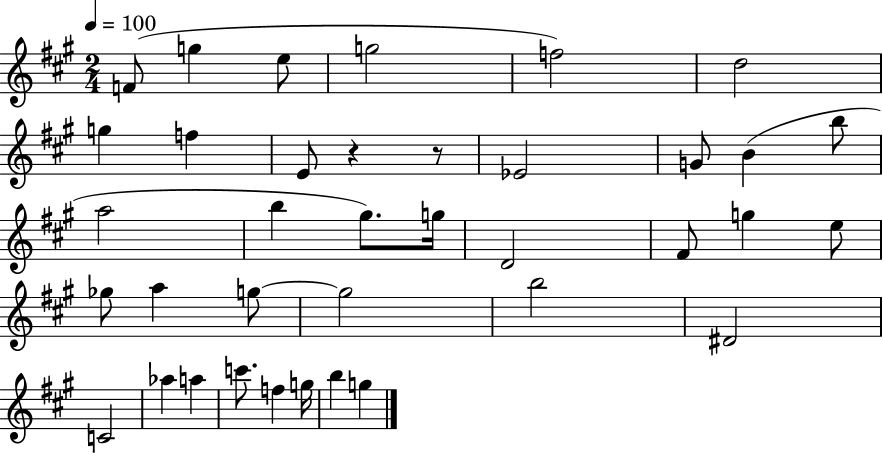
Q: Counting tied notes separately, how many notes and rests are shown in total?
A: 37